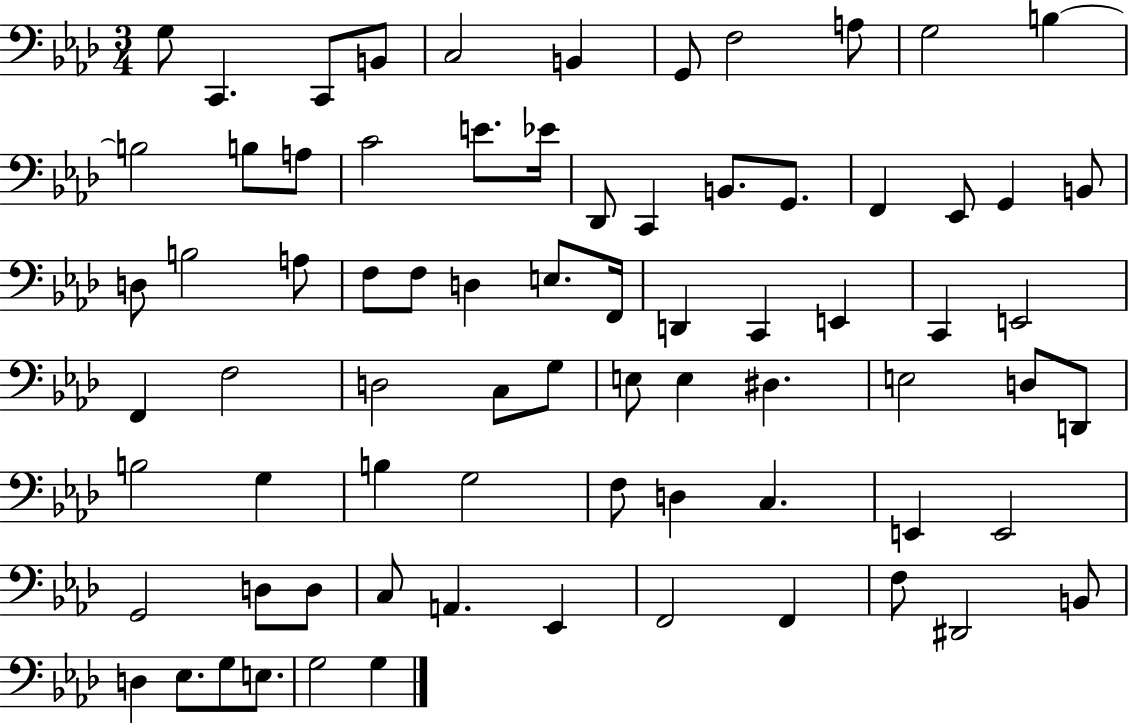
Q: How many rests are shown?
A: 0